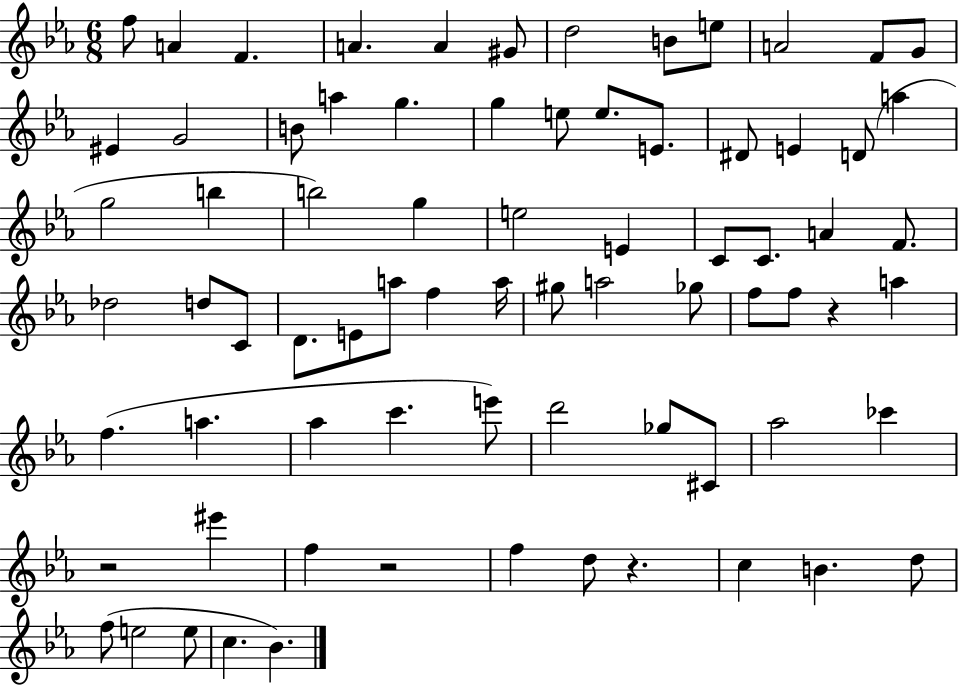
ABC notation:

X:1
T:
M:6/8
L:1/8
K:Eb
f =A2 F3 | =A3 =A2 ^G | d4 =B =e | =A4 F G |
^E2 G4 | =B =a2 g3 | g2 =e =e3/2 =E3/2 | ^D =E2 (=D =a2 |
g4 =b2 | =b4) g2 | =e4 =E2 | C C3/2 =A2 F3/2 |
_d4 =d C | D3/2 =E =a f2 =a/2 | ^g =a4 _g | f f z2 =a2 |
(f3 =a3 | a2 c'3 =e') | d'4 _g ^C | a4 _c'2 |
z4 ^e'2 | f2 z4 | f2 d z3 | c2 =B3 d |
(f =e4 =e | c3 B3) |]